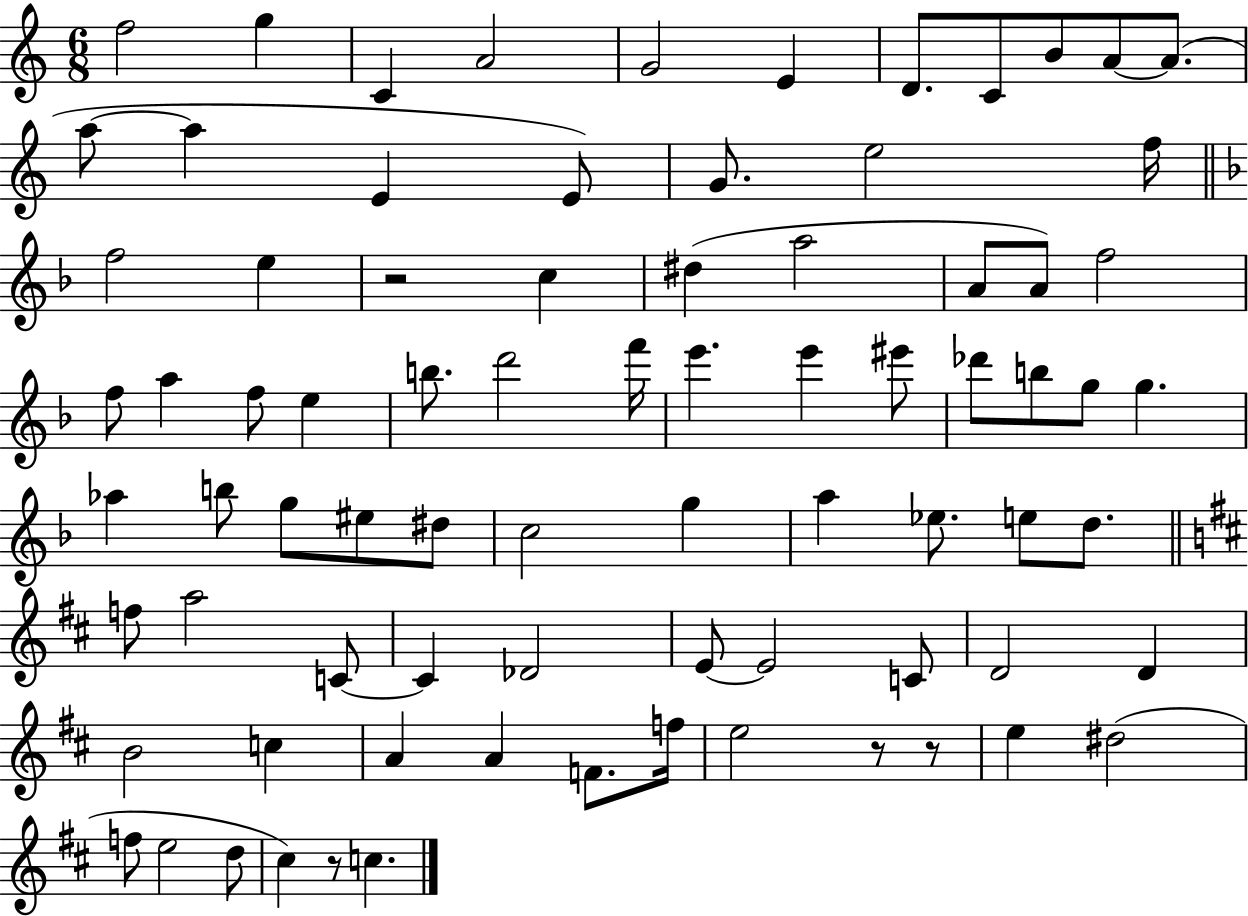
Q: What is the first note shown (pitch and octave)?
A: F5